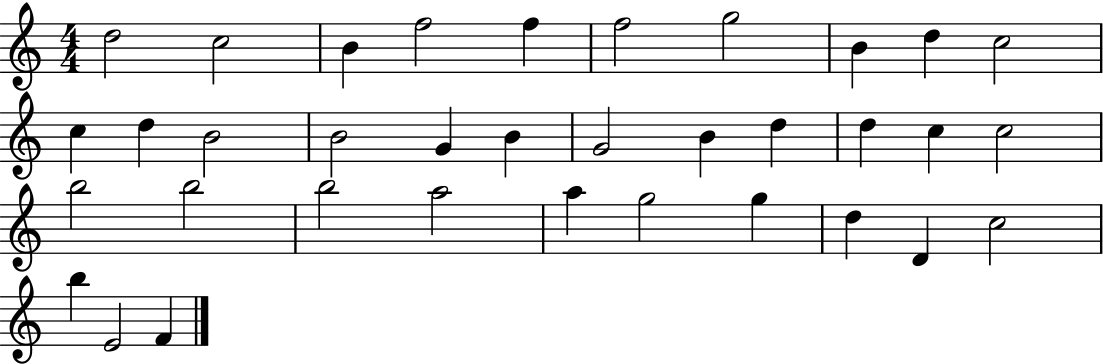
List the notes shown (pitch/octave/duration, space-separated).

D5/h C5/h B4/q F5/h F5/q F5/h G5/h B4/q D5/q C5/h C5/q D5/q B4/h B4/h G4/q B4/q G4/h B4/q D5/q D5/q C5/q C5/h B5/h B5/h B5/h A5/h A5/q G5/h G5/q D5/q D4/q C5/h B5/q E4/h F4/q